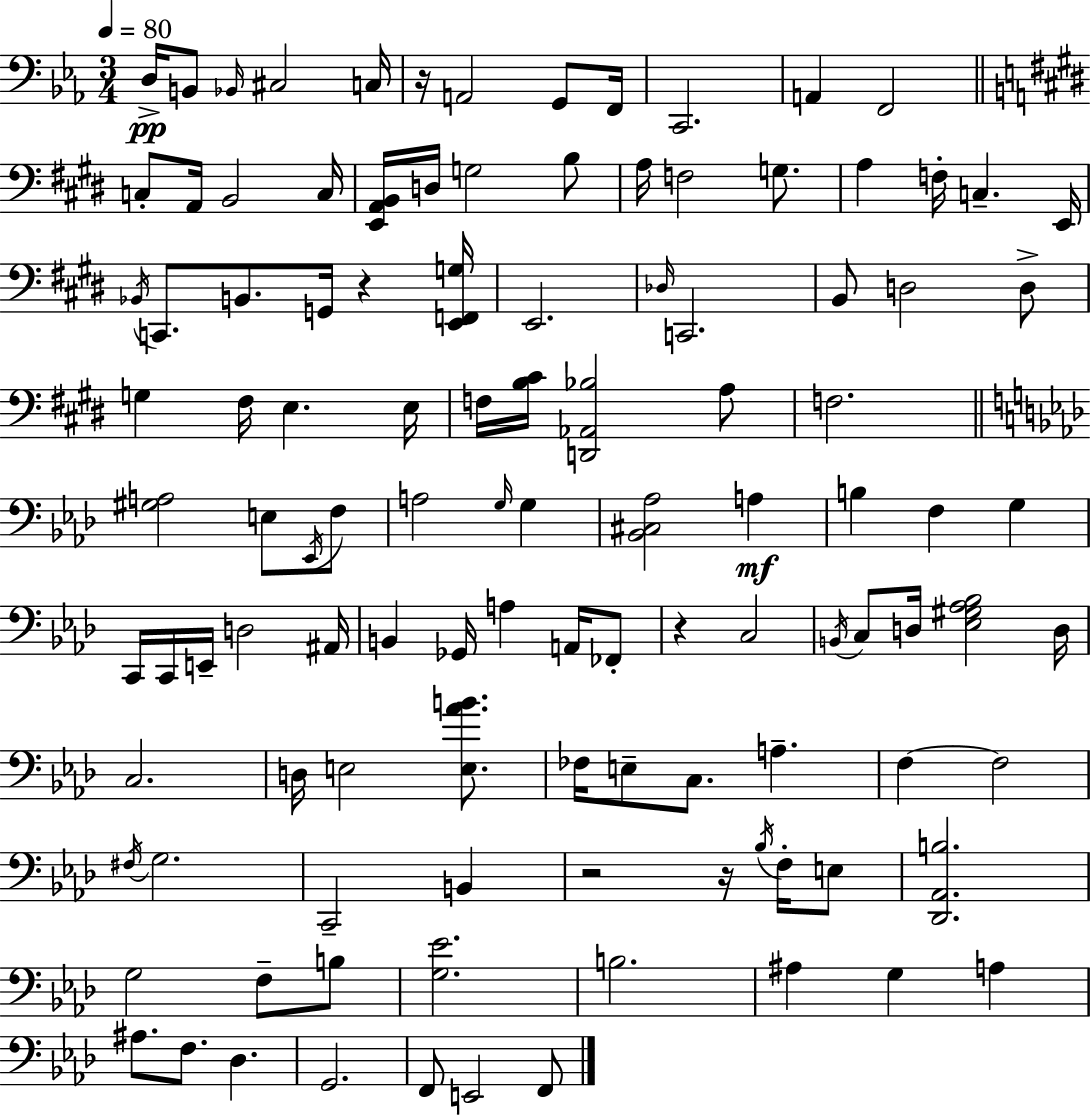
{
  \clef bass
  \numericTimeSignature
  \time 3/4
  \key ees \major
  \tempo 4 = 80
  d16->\pp b,8 \grace { bes,16 } cis2 c16 | r16 a,2 g,8 f,16 | c,2. | a,4 f,2 | \break \bar "||" \break \key e \major c8-. a,16 b,2 c16 | <e, a, b,>16 d16 g2 b8 | a16 f2 g8. | a4 f16-. c4.-- e,16 | \break \acciaccatura { bes,16 } c,8. b,8. g,16 r4 <e, f, g>16 | e,2. | \grace { des16 } c,2. | b,8 d2 d8-> | \break g4 fis16 e4. e16 | f16 <b cis'>16 <d, aes, bes>2 a8 | f2. | \bar "||" \break \key f \minor <gis a>2 e8 \acciaccatura { ees,16 } f8 | a2 \grace { g16 } g4 | <bes, cis aes>2 a4\mf | b4 f4 g4 | \break c,16 c,16 e,16-- d2 ais,16 | b,4 ges,16 a4 a,16 fes,8-. | r4 c2 | \acciaccatura { b,16 } c8 d16 <ees gis aes bes>2 d16 | \break c2. | d16 e2 <e aes' b'>8. | fes16 e8-- c8. a4.-- | f4~ f2 | \break \acciaccatura { fis16 } g2. | c,2-- b,4 | r2 r16 \acciaccatura { bes16 } f16-. e8 | <des, aes, b>2. | \break g2 f8-- b8 | <g ees'>2. | b2. | ais4 g4 a4 | \break ais8. f8. des4. | g,2. | f,8 e,2 f,8 | \bar "|."
}